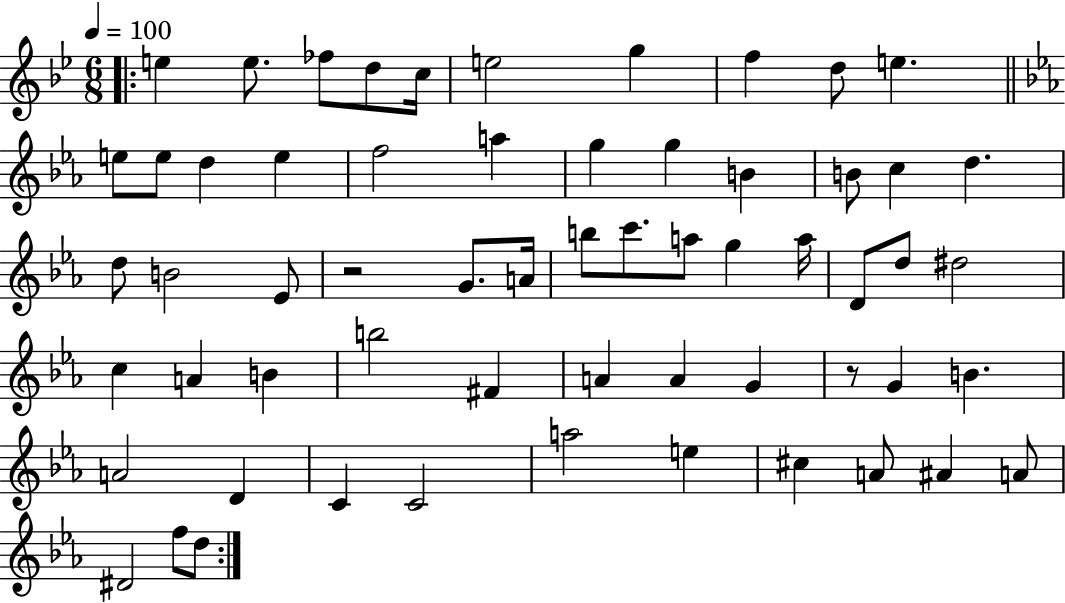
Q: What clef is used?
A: treble